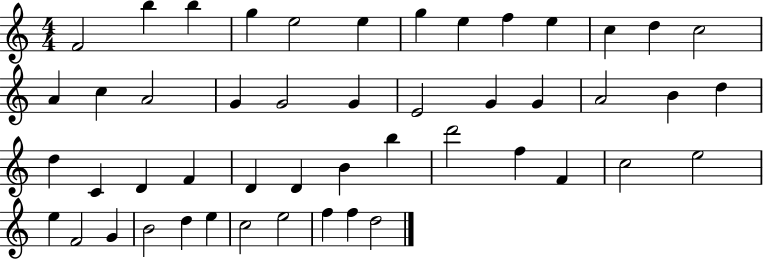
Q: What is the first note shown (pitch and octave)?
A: F4